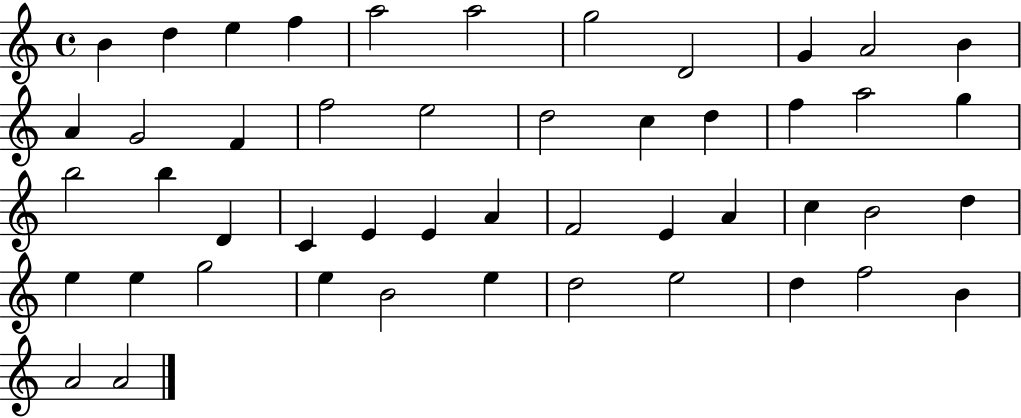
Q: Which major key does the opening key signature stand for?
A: C major